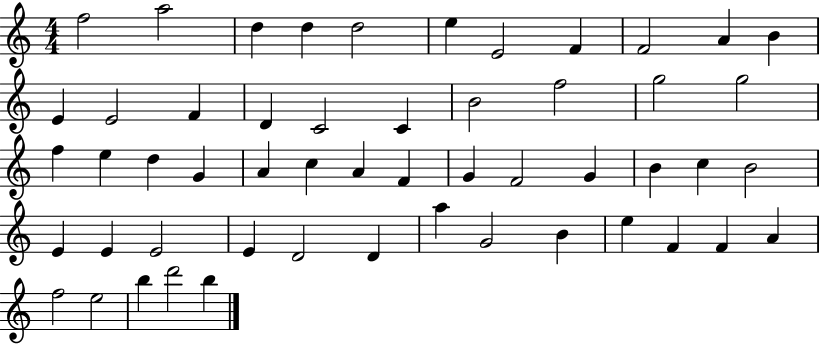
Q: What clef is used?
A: treble